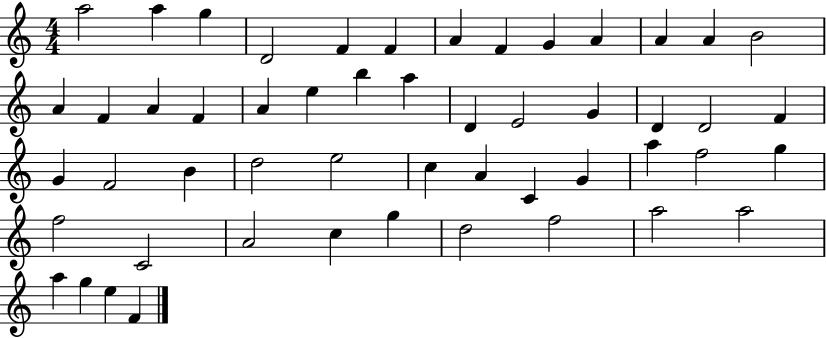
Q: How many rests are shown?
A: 0